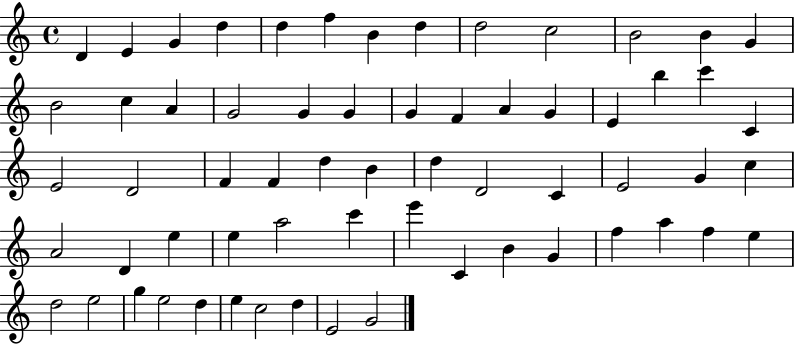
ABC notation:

X:1
T:
M:C
L:1/8
K:C
D2 E2 G2 d2 | d2 f2 B2 d2 | d4 c4 | B4 B2 G2 |
B4 c2 A2 | G4 G2 G2 | G2 F2 A2 G2 | E2 b2 c'2 C2 |
E4 D4 | F2 F2 d2 B2 | d2 D4 C2 | E4 G2 c2 |
A4 D2 e2 | e2 a4 c'2 | e'2 C2 B2 G2 | f2 a2 f2 e2 |
d4 e4 | g2 e4 d2 | e2 c4 d2 | E4 G4 |]